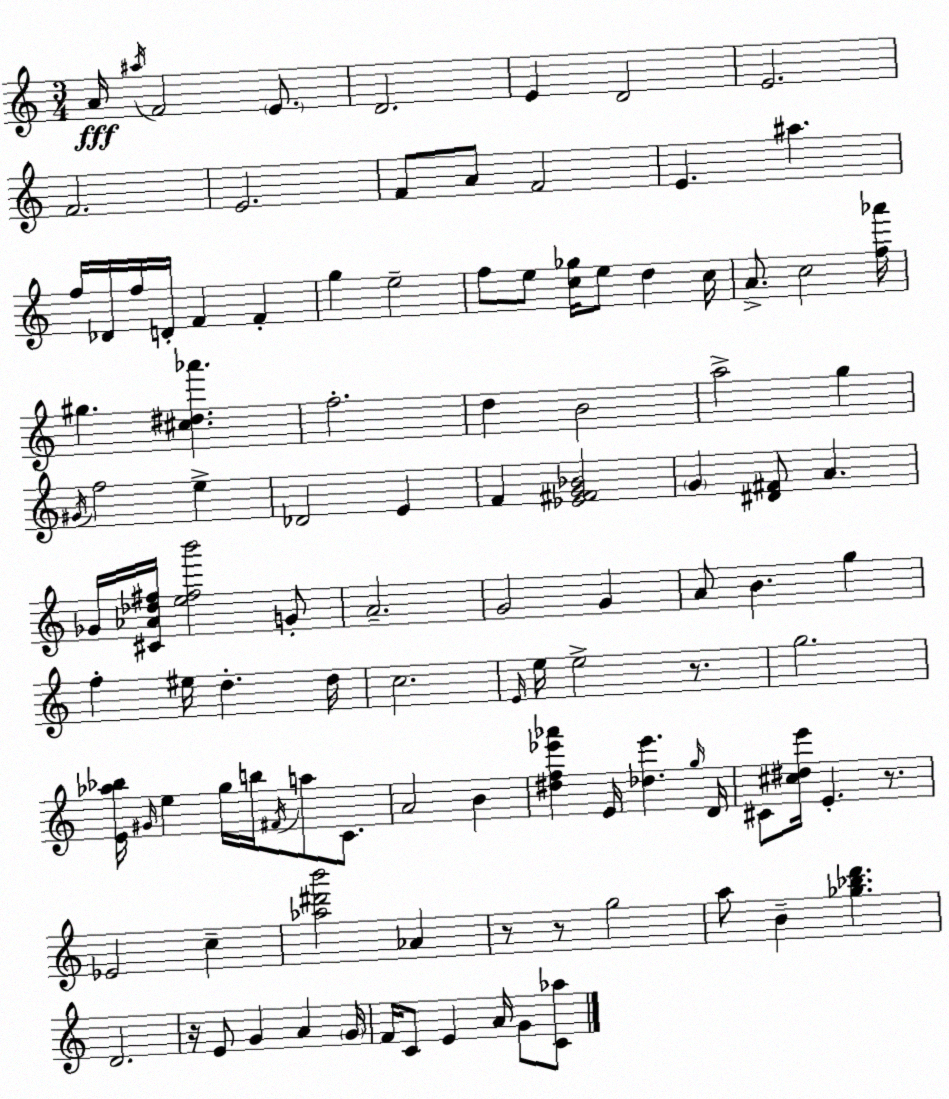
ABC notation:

X:1
T:
M:3/4
L:1/8
K:Am
!fff!A/2 {/^a/2} F4 E3/2 | D6 | E2 D4 | E6 |
F6 | E6 | F A F4 | E3 ^a3 |
f/2 _D/2 f/2 .=D/2 F2 .F2 | g2 !tenuto!e4 | f e [c_g]/2 e d2 c/2 | !accent!A3/2 c4 [f_a']/2 |
^g3 [^c^d_a']3 | .f6 | d2 B4 | !accent!a4 g2 |
{/^G/2} f4 !accent!e2 | _D4 E2 | F2 [_E^FG_B]4 | G2 [^D^F] A3 |
_G/2 [^C_A_d^f]/2 [e^fb']4 .=G | !tenuto!A6 | G4 G2 | A B3 g2 |
.f2 ^e/2 .d3 d/2 | c6 | {E/2} e/2 !accent!e4 z3/2 | g6 |
[E_a_b]/2 {^G/2} e2 =g/2 =b/2 {/^F/2} =a C3/2 | A4 B2 | [^df_e'_a']2 =E/2 [_d_e']3 {g/2} =D/2 | ^C [^c^de']/2 .E3 z3/2 |
_E4 !tenuto!c2 | [_a^d'b']4 _A2 | z z g4 | a !tenuto!B2 [_g_bd']3 |
D6 | z/2 E G2 A2 G/2 | F/2 C E2 A/2 G [C_a] |]